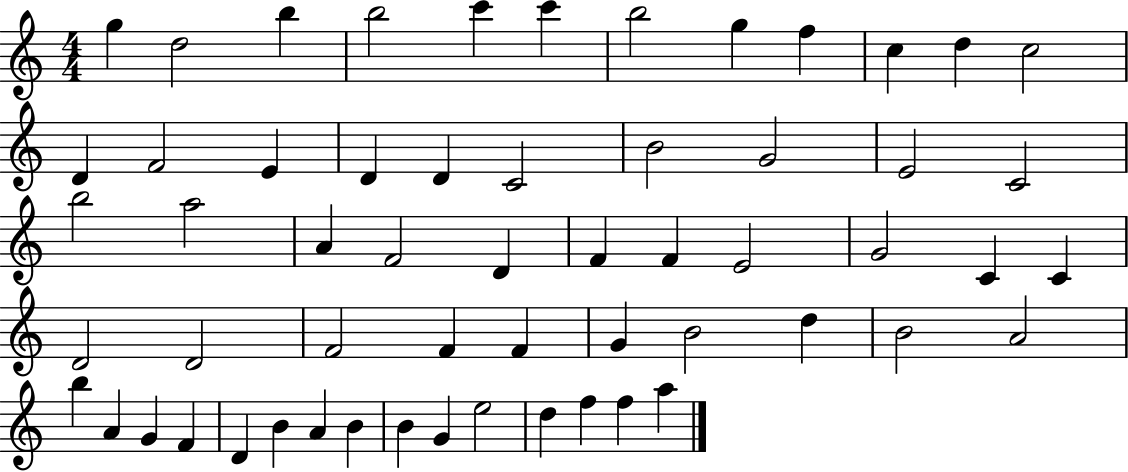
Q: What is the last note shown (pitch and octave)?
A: A5